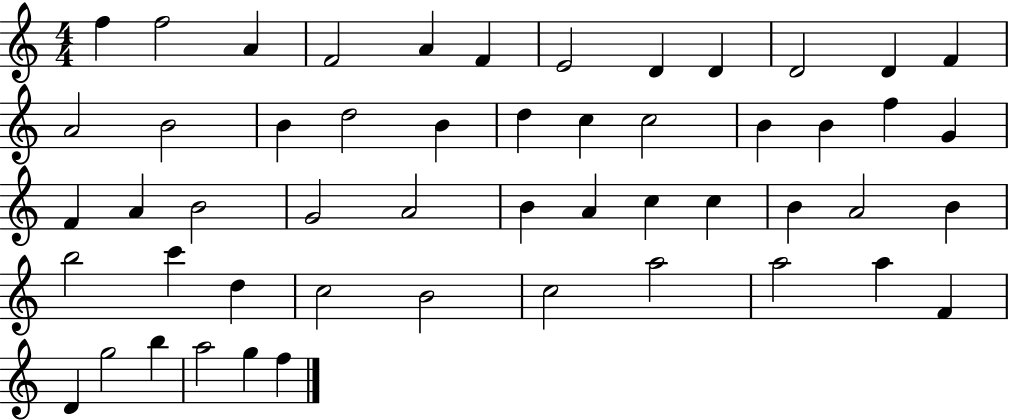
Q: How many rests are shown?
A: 0